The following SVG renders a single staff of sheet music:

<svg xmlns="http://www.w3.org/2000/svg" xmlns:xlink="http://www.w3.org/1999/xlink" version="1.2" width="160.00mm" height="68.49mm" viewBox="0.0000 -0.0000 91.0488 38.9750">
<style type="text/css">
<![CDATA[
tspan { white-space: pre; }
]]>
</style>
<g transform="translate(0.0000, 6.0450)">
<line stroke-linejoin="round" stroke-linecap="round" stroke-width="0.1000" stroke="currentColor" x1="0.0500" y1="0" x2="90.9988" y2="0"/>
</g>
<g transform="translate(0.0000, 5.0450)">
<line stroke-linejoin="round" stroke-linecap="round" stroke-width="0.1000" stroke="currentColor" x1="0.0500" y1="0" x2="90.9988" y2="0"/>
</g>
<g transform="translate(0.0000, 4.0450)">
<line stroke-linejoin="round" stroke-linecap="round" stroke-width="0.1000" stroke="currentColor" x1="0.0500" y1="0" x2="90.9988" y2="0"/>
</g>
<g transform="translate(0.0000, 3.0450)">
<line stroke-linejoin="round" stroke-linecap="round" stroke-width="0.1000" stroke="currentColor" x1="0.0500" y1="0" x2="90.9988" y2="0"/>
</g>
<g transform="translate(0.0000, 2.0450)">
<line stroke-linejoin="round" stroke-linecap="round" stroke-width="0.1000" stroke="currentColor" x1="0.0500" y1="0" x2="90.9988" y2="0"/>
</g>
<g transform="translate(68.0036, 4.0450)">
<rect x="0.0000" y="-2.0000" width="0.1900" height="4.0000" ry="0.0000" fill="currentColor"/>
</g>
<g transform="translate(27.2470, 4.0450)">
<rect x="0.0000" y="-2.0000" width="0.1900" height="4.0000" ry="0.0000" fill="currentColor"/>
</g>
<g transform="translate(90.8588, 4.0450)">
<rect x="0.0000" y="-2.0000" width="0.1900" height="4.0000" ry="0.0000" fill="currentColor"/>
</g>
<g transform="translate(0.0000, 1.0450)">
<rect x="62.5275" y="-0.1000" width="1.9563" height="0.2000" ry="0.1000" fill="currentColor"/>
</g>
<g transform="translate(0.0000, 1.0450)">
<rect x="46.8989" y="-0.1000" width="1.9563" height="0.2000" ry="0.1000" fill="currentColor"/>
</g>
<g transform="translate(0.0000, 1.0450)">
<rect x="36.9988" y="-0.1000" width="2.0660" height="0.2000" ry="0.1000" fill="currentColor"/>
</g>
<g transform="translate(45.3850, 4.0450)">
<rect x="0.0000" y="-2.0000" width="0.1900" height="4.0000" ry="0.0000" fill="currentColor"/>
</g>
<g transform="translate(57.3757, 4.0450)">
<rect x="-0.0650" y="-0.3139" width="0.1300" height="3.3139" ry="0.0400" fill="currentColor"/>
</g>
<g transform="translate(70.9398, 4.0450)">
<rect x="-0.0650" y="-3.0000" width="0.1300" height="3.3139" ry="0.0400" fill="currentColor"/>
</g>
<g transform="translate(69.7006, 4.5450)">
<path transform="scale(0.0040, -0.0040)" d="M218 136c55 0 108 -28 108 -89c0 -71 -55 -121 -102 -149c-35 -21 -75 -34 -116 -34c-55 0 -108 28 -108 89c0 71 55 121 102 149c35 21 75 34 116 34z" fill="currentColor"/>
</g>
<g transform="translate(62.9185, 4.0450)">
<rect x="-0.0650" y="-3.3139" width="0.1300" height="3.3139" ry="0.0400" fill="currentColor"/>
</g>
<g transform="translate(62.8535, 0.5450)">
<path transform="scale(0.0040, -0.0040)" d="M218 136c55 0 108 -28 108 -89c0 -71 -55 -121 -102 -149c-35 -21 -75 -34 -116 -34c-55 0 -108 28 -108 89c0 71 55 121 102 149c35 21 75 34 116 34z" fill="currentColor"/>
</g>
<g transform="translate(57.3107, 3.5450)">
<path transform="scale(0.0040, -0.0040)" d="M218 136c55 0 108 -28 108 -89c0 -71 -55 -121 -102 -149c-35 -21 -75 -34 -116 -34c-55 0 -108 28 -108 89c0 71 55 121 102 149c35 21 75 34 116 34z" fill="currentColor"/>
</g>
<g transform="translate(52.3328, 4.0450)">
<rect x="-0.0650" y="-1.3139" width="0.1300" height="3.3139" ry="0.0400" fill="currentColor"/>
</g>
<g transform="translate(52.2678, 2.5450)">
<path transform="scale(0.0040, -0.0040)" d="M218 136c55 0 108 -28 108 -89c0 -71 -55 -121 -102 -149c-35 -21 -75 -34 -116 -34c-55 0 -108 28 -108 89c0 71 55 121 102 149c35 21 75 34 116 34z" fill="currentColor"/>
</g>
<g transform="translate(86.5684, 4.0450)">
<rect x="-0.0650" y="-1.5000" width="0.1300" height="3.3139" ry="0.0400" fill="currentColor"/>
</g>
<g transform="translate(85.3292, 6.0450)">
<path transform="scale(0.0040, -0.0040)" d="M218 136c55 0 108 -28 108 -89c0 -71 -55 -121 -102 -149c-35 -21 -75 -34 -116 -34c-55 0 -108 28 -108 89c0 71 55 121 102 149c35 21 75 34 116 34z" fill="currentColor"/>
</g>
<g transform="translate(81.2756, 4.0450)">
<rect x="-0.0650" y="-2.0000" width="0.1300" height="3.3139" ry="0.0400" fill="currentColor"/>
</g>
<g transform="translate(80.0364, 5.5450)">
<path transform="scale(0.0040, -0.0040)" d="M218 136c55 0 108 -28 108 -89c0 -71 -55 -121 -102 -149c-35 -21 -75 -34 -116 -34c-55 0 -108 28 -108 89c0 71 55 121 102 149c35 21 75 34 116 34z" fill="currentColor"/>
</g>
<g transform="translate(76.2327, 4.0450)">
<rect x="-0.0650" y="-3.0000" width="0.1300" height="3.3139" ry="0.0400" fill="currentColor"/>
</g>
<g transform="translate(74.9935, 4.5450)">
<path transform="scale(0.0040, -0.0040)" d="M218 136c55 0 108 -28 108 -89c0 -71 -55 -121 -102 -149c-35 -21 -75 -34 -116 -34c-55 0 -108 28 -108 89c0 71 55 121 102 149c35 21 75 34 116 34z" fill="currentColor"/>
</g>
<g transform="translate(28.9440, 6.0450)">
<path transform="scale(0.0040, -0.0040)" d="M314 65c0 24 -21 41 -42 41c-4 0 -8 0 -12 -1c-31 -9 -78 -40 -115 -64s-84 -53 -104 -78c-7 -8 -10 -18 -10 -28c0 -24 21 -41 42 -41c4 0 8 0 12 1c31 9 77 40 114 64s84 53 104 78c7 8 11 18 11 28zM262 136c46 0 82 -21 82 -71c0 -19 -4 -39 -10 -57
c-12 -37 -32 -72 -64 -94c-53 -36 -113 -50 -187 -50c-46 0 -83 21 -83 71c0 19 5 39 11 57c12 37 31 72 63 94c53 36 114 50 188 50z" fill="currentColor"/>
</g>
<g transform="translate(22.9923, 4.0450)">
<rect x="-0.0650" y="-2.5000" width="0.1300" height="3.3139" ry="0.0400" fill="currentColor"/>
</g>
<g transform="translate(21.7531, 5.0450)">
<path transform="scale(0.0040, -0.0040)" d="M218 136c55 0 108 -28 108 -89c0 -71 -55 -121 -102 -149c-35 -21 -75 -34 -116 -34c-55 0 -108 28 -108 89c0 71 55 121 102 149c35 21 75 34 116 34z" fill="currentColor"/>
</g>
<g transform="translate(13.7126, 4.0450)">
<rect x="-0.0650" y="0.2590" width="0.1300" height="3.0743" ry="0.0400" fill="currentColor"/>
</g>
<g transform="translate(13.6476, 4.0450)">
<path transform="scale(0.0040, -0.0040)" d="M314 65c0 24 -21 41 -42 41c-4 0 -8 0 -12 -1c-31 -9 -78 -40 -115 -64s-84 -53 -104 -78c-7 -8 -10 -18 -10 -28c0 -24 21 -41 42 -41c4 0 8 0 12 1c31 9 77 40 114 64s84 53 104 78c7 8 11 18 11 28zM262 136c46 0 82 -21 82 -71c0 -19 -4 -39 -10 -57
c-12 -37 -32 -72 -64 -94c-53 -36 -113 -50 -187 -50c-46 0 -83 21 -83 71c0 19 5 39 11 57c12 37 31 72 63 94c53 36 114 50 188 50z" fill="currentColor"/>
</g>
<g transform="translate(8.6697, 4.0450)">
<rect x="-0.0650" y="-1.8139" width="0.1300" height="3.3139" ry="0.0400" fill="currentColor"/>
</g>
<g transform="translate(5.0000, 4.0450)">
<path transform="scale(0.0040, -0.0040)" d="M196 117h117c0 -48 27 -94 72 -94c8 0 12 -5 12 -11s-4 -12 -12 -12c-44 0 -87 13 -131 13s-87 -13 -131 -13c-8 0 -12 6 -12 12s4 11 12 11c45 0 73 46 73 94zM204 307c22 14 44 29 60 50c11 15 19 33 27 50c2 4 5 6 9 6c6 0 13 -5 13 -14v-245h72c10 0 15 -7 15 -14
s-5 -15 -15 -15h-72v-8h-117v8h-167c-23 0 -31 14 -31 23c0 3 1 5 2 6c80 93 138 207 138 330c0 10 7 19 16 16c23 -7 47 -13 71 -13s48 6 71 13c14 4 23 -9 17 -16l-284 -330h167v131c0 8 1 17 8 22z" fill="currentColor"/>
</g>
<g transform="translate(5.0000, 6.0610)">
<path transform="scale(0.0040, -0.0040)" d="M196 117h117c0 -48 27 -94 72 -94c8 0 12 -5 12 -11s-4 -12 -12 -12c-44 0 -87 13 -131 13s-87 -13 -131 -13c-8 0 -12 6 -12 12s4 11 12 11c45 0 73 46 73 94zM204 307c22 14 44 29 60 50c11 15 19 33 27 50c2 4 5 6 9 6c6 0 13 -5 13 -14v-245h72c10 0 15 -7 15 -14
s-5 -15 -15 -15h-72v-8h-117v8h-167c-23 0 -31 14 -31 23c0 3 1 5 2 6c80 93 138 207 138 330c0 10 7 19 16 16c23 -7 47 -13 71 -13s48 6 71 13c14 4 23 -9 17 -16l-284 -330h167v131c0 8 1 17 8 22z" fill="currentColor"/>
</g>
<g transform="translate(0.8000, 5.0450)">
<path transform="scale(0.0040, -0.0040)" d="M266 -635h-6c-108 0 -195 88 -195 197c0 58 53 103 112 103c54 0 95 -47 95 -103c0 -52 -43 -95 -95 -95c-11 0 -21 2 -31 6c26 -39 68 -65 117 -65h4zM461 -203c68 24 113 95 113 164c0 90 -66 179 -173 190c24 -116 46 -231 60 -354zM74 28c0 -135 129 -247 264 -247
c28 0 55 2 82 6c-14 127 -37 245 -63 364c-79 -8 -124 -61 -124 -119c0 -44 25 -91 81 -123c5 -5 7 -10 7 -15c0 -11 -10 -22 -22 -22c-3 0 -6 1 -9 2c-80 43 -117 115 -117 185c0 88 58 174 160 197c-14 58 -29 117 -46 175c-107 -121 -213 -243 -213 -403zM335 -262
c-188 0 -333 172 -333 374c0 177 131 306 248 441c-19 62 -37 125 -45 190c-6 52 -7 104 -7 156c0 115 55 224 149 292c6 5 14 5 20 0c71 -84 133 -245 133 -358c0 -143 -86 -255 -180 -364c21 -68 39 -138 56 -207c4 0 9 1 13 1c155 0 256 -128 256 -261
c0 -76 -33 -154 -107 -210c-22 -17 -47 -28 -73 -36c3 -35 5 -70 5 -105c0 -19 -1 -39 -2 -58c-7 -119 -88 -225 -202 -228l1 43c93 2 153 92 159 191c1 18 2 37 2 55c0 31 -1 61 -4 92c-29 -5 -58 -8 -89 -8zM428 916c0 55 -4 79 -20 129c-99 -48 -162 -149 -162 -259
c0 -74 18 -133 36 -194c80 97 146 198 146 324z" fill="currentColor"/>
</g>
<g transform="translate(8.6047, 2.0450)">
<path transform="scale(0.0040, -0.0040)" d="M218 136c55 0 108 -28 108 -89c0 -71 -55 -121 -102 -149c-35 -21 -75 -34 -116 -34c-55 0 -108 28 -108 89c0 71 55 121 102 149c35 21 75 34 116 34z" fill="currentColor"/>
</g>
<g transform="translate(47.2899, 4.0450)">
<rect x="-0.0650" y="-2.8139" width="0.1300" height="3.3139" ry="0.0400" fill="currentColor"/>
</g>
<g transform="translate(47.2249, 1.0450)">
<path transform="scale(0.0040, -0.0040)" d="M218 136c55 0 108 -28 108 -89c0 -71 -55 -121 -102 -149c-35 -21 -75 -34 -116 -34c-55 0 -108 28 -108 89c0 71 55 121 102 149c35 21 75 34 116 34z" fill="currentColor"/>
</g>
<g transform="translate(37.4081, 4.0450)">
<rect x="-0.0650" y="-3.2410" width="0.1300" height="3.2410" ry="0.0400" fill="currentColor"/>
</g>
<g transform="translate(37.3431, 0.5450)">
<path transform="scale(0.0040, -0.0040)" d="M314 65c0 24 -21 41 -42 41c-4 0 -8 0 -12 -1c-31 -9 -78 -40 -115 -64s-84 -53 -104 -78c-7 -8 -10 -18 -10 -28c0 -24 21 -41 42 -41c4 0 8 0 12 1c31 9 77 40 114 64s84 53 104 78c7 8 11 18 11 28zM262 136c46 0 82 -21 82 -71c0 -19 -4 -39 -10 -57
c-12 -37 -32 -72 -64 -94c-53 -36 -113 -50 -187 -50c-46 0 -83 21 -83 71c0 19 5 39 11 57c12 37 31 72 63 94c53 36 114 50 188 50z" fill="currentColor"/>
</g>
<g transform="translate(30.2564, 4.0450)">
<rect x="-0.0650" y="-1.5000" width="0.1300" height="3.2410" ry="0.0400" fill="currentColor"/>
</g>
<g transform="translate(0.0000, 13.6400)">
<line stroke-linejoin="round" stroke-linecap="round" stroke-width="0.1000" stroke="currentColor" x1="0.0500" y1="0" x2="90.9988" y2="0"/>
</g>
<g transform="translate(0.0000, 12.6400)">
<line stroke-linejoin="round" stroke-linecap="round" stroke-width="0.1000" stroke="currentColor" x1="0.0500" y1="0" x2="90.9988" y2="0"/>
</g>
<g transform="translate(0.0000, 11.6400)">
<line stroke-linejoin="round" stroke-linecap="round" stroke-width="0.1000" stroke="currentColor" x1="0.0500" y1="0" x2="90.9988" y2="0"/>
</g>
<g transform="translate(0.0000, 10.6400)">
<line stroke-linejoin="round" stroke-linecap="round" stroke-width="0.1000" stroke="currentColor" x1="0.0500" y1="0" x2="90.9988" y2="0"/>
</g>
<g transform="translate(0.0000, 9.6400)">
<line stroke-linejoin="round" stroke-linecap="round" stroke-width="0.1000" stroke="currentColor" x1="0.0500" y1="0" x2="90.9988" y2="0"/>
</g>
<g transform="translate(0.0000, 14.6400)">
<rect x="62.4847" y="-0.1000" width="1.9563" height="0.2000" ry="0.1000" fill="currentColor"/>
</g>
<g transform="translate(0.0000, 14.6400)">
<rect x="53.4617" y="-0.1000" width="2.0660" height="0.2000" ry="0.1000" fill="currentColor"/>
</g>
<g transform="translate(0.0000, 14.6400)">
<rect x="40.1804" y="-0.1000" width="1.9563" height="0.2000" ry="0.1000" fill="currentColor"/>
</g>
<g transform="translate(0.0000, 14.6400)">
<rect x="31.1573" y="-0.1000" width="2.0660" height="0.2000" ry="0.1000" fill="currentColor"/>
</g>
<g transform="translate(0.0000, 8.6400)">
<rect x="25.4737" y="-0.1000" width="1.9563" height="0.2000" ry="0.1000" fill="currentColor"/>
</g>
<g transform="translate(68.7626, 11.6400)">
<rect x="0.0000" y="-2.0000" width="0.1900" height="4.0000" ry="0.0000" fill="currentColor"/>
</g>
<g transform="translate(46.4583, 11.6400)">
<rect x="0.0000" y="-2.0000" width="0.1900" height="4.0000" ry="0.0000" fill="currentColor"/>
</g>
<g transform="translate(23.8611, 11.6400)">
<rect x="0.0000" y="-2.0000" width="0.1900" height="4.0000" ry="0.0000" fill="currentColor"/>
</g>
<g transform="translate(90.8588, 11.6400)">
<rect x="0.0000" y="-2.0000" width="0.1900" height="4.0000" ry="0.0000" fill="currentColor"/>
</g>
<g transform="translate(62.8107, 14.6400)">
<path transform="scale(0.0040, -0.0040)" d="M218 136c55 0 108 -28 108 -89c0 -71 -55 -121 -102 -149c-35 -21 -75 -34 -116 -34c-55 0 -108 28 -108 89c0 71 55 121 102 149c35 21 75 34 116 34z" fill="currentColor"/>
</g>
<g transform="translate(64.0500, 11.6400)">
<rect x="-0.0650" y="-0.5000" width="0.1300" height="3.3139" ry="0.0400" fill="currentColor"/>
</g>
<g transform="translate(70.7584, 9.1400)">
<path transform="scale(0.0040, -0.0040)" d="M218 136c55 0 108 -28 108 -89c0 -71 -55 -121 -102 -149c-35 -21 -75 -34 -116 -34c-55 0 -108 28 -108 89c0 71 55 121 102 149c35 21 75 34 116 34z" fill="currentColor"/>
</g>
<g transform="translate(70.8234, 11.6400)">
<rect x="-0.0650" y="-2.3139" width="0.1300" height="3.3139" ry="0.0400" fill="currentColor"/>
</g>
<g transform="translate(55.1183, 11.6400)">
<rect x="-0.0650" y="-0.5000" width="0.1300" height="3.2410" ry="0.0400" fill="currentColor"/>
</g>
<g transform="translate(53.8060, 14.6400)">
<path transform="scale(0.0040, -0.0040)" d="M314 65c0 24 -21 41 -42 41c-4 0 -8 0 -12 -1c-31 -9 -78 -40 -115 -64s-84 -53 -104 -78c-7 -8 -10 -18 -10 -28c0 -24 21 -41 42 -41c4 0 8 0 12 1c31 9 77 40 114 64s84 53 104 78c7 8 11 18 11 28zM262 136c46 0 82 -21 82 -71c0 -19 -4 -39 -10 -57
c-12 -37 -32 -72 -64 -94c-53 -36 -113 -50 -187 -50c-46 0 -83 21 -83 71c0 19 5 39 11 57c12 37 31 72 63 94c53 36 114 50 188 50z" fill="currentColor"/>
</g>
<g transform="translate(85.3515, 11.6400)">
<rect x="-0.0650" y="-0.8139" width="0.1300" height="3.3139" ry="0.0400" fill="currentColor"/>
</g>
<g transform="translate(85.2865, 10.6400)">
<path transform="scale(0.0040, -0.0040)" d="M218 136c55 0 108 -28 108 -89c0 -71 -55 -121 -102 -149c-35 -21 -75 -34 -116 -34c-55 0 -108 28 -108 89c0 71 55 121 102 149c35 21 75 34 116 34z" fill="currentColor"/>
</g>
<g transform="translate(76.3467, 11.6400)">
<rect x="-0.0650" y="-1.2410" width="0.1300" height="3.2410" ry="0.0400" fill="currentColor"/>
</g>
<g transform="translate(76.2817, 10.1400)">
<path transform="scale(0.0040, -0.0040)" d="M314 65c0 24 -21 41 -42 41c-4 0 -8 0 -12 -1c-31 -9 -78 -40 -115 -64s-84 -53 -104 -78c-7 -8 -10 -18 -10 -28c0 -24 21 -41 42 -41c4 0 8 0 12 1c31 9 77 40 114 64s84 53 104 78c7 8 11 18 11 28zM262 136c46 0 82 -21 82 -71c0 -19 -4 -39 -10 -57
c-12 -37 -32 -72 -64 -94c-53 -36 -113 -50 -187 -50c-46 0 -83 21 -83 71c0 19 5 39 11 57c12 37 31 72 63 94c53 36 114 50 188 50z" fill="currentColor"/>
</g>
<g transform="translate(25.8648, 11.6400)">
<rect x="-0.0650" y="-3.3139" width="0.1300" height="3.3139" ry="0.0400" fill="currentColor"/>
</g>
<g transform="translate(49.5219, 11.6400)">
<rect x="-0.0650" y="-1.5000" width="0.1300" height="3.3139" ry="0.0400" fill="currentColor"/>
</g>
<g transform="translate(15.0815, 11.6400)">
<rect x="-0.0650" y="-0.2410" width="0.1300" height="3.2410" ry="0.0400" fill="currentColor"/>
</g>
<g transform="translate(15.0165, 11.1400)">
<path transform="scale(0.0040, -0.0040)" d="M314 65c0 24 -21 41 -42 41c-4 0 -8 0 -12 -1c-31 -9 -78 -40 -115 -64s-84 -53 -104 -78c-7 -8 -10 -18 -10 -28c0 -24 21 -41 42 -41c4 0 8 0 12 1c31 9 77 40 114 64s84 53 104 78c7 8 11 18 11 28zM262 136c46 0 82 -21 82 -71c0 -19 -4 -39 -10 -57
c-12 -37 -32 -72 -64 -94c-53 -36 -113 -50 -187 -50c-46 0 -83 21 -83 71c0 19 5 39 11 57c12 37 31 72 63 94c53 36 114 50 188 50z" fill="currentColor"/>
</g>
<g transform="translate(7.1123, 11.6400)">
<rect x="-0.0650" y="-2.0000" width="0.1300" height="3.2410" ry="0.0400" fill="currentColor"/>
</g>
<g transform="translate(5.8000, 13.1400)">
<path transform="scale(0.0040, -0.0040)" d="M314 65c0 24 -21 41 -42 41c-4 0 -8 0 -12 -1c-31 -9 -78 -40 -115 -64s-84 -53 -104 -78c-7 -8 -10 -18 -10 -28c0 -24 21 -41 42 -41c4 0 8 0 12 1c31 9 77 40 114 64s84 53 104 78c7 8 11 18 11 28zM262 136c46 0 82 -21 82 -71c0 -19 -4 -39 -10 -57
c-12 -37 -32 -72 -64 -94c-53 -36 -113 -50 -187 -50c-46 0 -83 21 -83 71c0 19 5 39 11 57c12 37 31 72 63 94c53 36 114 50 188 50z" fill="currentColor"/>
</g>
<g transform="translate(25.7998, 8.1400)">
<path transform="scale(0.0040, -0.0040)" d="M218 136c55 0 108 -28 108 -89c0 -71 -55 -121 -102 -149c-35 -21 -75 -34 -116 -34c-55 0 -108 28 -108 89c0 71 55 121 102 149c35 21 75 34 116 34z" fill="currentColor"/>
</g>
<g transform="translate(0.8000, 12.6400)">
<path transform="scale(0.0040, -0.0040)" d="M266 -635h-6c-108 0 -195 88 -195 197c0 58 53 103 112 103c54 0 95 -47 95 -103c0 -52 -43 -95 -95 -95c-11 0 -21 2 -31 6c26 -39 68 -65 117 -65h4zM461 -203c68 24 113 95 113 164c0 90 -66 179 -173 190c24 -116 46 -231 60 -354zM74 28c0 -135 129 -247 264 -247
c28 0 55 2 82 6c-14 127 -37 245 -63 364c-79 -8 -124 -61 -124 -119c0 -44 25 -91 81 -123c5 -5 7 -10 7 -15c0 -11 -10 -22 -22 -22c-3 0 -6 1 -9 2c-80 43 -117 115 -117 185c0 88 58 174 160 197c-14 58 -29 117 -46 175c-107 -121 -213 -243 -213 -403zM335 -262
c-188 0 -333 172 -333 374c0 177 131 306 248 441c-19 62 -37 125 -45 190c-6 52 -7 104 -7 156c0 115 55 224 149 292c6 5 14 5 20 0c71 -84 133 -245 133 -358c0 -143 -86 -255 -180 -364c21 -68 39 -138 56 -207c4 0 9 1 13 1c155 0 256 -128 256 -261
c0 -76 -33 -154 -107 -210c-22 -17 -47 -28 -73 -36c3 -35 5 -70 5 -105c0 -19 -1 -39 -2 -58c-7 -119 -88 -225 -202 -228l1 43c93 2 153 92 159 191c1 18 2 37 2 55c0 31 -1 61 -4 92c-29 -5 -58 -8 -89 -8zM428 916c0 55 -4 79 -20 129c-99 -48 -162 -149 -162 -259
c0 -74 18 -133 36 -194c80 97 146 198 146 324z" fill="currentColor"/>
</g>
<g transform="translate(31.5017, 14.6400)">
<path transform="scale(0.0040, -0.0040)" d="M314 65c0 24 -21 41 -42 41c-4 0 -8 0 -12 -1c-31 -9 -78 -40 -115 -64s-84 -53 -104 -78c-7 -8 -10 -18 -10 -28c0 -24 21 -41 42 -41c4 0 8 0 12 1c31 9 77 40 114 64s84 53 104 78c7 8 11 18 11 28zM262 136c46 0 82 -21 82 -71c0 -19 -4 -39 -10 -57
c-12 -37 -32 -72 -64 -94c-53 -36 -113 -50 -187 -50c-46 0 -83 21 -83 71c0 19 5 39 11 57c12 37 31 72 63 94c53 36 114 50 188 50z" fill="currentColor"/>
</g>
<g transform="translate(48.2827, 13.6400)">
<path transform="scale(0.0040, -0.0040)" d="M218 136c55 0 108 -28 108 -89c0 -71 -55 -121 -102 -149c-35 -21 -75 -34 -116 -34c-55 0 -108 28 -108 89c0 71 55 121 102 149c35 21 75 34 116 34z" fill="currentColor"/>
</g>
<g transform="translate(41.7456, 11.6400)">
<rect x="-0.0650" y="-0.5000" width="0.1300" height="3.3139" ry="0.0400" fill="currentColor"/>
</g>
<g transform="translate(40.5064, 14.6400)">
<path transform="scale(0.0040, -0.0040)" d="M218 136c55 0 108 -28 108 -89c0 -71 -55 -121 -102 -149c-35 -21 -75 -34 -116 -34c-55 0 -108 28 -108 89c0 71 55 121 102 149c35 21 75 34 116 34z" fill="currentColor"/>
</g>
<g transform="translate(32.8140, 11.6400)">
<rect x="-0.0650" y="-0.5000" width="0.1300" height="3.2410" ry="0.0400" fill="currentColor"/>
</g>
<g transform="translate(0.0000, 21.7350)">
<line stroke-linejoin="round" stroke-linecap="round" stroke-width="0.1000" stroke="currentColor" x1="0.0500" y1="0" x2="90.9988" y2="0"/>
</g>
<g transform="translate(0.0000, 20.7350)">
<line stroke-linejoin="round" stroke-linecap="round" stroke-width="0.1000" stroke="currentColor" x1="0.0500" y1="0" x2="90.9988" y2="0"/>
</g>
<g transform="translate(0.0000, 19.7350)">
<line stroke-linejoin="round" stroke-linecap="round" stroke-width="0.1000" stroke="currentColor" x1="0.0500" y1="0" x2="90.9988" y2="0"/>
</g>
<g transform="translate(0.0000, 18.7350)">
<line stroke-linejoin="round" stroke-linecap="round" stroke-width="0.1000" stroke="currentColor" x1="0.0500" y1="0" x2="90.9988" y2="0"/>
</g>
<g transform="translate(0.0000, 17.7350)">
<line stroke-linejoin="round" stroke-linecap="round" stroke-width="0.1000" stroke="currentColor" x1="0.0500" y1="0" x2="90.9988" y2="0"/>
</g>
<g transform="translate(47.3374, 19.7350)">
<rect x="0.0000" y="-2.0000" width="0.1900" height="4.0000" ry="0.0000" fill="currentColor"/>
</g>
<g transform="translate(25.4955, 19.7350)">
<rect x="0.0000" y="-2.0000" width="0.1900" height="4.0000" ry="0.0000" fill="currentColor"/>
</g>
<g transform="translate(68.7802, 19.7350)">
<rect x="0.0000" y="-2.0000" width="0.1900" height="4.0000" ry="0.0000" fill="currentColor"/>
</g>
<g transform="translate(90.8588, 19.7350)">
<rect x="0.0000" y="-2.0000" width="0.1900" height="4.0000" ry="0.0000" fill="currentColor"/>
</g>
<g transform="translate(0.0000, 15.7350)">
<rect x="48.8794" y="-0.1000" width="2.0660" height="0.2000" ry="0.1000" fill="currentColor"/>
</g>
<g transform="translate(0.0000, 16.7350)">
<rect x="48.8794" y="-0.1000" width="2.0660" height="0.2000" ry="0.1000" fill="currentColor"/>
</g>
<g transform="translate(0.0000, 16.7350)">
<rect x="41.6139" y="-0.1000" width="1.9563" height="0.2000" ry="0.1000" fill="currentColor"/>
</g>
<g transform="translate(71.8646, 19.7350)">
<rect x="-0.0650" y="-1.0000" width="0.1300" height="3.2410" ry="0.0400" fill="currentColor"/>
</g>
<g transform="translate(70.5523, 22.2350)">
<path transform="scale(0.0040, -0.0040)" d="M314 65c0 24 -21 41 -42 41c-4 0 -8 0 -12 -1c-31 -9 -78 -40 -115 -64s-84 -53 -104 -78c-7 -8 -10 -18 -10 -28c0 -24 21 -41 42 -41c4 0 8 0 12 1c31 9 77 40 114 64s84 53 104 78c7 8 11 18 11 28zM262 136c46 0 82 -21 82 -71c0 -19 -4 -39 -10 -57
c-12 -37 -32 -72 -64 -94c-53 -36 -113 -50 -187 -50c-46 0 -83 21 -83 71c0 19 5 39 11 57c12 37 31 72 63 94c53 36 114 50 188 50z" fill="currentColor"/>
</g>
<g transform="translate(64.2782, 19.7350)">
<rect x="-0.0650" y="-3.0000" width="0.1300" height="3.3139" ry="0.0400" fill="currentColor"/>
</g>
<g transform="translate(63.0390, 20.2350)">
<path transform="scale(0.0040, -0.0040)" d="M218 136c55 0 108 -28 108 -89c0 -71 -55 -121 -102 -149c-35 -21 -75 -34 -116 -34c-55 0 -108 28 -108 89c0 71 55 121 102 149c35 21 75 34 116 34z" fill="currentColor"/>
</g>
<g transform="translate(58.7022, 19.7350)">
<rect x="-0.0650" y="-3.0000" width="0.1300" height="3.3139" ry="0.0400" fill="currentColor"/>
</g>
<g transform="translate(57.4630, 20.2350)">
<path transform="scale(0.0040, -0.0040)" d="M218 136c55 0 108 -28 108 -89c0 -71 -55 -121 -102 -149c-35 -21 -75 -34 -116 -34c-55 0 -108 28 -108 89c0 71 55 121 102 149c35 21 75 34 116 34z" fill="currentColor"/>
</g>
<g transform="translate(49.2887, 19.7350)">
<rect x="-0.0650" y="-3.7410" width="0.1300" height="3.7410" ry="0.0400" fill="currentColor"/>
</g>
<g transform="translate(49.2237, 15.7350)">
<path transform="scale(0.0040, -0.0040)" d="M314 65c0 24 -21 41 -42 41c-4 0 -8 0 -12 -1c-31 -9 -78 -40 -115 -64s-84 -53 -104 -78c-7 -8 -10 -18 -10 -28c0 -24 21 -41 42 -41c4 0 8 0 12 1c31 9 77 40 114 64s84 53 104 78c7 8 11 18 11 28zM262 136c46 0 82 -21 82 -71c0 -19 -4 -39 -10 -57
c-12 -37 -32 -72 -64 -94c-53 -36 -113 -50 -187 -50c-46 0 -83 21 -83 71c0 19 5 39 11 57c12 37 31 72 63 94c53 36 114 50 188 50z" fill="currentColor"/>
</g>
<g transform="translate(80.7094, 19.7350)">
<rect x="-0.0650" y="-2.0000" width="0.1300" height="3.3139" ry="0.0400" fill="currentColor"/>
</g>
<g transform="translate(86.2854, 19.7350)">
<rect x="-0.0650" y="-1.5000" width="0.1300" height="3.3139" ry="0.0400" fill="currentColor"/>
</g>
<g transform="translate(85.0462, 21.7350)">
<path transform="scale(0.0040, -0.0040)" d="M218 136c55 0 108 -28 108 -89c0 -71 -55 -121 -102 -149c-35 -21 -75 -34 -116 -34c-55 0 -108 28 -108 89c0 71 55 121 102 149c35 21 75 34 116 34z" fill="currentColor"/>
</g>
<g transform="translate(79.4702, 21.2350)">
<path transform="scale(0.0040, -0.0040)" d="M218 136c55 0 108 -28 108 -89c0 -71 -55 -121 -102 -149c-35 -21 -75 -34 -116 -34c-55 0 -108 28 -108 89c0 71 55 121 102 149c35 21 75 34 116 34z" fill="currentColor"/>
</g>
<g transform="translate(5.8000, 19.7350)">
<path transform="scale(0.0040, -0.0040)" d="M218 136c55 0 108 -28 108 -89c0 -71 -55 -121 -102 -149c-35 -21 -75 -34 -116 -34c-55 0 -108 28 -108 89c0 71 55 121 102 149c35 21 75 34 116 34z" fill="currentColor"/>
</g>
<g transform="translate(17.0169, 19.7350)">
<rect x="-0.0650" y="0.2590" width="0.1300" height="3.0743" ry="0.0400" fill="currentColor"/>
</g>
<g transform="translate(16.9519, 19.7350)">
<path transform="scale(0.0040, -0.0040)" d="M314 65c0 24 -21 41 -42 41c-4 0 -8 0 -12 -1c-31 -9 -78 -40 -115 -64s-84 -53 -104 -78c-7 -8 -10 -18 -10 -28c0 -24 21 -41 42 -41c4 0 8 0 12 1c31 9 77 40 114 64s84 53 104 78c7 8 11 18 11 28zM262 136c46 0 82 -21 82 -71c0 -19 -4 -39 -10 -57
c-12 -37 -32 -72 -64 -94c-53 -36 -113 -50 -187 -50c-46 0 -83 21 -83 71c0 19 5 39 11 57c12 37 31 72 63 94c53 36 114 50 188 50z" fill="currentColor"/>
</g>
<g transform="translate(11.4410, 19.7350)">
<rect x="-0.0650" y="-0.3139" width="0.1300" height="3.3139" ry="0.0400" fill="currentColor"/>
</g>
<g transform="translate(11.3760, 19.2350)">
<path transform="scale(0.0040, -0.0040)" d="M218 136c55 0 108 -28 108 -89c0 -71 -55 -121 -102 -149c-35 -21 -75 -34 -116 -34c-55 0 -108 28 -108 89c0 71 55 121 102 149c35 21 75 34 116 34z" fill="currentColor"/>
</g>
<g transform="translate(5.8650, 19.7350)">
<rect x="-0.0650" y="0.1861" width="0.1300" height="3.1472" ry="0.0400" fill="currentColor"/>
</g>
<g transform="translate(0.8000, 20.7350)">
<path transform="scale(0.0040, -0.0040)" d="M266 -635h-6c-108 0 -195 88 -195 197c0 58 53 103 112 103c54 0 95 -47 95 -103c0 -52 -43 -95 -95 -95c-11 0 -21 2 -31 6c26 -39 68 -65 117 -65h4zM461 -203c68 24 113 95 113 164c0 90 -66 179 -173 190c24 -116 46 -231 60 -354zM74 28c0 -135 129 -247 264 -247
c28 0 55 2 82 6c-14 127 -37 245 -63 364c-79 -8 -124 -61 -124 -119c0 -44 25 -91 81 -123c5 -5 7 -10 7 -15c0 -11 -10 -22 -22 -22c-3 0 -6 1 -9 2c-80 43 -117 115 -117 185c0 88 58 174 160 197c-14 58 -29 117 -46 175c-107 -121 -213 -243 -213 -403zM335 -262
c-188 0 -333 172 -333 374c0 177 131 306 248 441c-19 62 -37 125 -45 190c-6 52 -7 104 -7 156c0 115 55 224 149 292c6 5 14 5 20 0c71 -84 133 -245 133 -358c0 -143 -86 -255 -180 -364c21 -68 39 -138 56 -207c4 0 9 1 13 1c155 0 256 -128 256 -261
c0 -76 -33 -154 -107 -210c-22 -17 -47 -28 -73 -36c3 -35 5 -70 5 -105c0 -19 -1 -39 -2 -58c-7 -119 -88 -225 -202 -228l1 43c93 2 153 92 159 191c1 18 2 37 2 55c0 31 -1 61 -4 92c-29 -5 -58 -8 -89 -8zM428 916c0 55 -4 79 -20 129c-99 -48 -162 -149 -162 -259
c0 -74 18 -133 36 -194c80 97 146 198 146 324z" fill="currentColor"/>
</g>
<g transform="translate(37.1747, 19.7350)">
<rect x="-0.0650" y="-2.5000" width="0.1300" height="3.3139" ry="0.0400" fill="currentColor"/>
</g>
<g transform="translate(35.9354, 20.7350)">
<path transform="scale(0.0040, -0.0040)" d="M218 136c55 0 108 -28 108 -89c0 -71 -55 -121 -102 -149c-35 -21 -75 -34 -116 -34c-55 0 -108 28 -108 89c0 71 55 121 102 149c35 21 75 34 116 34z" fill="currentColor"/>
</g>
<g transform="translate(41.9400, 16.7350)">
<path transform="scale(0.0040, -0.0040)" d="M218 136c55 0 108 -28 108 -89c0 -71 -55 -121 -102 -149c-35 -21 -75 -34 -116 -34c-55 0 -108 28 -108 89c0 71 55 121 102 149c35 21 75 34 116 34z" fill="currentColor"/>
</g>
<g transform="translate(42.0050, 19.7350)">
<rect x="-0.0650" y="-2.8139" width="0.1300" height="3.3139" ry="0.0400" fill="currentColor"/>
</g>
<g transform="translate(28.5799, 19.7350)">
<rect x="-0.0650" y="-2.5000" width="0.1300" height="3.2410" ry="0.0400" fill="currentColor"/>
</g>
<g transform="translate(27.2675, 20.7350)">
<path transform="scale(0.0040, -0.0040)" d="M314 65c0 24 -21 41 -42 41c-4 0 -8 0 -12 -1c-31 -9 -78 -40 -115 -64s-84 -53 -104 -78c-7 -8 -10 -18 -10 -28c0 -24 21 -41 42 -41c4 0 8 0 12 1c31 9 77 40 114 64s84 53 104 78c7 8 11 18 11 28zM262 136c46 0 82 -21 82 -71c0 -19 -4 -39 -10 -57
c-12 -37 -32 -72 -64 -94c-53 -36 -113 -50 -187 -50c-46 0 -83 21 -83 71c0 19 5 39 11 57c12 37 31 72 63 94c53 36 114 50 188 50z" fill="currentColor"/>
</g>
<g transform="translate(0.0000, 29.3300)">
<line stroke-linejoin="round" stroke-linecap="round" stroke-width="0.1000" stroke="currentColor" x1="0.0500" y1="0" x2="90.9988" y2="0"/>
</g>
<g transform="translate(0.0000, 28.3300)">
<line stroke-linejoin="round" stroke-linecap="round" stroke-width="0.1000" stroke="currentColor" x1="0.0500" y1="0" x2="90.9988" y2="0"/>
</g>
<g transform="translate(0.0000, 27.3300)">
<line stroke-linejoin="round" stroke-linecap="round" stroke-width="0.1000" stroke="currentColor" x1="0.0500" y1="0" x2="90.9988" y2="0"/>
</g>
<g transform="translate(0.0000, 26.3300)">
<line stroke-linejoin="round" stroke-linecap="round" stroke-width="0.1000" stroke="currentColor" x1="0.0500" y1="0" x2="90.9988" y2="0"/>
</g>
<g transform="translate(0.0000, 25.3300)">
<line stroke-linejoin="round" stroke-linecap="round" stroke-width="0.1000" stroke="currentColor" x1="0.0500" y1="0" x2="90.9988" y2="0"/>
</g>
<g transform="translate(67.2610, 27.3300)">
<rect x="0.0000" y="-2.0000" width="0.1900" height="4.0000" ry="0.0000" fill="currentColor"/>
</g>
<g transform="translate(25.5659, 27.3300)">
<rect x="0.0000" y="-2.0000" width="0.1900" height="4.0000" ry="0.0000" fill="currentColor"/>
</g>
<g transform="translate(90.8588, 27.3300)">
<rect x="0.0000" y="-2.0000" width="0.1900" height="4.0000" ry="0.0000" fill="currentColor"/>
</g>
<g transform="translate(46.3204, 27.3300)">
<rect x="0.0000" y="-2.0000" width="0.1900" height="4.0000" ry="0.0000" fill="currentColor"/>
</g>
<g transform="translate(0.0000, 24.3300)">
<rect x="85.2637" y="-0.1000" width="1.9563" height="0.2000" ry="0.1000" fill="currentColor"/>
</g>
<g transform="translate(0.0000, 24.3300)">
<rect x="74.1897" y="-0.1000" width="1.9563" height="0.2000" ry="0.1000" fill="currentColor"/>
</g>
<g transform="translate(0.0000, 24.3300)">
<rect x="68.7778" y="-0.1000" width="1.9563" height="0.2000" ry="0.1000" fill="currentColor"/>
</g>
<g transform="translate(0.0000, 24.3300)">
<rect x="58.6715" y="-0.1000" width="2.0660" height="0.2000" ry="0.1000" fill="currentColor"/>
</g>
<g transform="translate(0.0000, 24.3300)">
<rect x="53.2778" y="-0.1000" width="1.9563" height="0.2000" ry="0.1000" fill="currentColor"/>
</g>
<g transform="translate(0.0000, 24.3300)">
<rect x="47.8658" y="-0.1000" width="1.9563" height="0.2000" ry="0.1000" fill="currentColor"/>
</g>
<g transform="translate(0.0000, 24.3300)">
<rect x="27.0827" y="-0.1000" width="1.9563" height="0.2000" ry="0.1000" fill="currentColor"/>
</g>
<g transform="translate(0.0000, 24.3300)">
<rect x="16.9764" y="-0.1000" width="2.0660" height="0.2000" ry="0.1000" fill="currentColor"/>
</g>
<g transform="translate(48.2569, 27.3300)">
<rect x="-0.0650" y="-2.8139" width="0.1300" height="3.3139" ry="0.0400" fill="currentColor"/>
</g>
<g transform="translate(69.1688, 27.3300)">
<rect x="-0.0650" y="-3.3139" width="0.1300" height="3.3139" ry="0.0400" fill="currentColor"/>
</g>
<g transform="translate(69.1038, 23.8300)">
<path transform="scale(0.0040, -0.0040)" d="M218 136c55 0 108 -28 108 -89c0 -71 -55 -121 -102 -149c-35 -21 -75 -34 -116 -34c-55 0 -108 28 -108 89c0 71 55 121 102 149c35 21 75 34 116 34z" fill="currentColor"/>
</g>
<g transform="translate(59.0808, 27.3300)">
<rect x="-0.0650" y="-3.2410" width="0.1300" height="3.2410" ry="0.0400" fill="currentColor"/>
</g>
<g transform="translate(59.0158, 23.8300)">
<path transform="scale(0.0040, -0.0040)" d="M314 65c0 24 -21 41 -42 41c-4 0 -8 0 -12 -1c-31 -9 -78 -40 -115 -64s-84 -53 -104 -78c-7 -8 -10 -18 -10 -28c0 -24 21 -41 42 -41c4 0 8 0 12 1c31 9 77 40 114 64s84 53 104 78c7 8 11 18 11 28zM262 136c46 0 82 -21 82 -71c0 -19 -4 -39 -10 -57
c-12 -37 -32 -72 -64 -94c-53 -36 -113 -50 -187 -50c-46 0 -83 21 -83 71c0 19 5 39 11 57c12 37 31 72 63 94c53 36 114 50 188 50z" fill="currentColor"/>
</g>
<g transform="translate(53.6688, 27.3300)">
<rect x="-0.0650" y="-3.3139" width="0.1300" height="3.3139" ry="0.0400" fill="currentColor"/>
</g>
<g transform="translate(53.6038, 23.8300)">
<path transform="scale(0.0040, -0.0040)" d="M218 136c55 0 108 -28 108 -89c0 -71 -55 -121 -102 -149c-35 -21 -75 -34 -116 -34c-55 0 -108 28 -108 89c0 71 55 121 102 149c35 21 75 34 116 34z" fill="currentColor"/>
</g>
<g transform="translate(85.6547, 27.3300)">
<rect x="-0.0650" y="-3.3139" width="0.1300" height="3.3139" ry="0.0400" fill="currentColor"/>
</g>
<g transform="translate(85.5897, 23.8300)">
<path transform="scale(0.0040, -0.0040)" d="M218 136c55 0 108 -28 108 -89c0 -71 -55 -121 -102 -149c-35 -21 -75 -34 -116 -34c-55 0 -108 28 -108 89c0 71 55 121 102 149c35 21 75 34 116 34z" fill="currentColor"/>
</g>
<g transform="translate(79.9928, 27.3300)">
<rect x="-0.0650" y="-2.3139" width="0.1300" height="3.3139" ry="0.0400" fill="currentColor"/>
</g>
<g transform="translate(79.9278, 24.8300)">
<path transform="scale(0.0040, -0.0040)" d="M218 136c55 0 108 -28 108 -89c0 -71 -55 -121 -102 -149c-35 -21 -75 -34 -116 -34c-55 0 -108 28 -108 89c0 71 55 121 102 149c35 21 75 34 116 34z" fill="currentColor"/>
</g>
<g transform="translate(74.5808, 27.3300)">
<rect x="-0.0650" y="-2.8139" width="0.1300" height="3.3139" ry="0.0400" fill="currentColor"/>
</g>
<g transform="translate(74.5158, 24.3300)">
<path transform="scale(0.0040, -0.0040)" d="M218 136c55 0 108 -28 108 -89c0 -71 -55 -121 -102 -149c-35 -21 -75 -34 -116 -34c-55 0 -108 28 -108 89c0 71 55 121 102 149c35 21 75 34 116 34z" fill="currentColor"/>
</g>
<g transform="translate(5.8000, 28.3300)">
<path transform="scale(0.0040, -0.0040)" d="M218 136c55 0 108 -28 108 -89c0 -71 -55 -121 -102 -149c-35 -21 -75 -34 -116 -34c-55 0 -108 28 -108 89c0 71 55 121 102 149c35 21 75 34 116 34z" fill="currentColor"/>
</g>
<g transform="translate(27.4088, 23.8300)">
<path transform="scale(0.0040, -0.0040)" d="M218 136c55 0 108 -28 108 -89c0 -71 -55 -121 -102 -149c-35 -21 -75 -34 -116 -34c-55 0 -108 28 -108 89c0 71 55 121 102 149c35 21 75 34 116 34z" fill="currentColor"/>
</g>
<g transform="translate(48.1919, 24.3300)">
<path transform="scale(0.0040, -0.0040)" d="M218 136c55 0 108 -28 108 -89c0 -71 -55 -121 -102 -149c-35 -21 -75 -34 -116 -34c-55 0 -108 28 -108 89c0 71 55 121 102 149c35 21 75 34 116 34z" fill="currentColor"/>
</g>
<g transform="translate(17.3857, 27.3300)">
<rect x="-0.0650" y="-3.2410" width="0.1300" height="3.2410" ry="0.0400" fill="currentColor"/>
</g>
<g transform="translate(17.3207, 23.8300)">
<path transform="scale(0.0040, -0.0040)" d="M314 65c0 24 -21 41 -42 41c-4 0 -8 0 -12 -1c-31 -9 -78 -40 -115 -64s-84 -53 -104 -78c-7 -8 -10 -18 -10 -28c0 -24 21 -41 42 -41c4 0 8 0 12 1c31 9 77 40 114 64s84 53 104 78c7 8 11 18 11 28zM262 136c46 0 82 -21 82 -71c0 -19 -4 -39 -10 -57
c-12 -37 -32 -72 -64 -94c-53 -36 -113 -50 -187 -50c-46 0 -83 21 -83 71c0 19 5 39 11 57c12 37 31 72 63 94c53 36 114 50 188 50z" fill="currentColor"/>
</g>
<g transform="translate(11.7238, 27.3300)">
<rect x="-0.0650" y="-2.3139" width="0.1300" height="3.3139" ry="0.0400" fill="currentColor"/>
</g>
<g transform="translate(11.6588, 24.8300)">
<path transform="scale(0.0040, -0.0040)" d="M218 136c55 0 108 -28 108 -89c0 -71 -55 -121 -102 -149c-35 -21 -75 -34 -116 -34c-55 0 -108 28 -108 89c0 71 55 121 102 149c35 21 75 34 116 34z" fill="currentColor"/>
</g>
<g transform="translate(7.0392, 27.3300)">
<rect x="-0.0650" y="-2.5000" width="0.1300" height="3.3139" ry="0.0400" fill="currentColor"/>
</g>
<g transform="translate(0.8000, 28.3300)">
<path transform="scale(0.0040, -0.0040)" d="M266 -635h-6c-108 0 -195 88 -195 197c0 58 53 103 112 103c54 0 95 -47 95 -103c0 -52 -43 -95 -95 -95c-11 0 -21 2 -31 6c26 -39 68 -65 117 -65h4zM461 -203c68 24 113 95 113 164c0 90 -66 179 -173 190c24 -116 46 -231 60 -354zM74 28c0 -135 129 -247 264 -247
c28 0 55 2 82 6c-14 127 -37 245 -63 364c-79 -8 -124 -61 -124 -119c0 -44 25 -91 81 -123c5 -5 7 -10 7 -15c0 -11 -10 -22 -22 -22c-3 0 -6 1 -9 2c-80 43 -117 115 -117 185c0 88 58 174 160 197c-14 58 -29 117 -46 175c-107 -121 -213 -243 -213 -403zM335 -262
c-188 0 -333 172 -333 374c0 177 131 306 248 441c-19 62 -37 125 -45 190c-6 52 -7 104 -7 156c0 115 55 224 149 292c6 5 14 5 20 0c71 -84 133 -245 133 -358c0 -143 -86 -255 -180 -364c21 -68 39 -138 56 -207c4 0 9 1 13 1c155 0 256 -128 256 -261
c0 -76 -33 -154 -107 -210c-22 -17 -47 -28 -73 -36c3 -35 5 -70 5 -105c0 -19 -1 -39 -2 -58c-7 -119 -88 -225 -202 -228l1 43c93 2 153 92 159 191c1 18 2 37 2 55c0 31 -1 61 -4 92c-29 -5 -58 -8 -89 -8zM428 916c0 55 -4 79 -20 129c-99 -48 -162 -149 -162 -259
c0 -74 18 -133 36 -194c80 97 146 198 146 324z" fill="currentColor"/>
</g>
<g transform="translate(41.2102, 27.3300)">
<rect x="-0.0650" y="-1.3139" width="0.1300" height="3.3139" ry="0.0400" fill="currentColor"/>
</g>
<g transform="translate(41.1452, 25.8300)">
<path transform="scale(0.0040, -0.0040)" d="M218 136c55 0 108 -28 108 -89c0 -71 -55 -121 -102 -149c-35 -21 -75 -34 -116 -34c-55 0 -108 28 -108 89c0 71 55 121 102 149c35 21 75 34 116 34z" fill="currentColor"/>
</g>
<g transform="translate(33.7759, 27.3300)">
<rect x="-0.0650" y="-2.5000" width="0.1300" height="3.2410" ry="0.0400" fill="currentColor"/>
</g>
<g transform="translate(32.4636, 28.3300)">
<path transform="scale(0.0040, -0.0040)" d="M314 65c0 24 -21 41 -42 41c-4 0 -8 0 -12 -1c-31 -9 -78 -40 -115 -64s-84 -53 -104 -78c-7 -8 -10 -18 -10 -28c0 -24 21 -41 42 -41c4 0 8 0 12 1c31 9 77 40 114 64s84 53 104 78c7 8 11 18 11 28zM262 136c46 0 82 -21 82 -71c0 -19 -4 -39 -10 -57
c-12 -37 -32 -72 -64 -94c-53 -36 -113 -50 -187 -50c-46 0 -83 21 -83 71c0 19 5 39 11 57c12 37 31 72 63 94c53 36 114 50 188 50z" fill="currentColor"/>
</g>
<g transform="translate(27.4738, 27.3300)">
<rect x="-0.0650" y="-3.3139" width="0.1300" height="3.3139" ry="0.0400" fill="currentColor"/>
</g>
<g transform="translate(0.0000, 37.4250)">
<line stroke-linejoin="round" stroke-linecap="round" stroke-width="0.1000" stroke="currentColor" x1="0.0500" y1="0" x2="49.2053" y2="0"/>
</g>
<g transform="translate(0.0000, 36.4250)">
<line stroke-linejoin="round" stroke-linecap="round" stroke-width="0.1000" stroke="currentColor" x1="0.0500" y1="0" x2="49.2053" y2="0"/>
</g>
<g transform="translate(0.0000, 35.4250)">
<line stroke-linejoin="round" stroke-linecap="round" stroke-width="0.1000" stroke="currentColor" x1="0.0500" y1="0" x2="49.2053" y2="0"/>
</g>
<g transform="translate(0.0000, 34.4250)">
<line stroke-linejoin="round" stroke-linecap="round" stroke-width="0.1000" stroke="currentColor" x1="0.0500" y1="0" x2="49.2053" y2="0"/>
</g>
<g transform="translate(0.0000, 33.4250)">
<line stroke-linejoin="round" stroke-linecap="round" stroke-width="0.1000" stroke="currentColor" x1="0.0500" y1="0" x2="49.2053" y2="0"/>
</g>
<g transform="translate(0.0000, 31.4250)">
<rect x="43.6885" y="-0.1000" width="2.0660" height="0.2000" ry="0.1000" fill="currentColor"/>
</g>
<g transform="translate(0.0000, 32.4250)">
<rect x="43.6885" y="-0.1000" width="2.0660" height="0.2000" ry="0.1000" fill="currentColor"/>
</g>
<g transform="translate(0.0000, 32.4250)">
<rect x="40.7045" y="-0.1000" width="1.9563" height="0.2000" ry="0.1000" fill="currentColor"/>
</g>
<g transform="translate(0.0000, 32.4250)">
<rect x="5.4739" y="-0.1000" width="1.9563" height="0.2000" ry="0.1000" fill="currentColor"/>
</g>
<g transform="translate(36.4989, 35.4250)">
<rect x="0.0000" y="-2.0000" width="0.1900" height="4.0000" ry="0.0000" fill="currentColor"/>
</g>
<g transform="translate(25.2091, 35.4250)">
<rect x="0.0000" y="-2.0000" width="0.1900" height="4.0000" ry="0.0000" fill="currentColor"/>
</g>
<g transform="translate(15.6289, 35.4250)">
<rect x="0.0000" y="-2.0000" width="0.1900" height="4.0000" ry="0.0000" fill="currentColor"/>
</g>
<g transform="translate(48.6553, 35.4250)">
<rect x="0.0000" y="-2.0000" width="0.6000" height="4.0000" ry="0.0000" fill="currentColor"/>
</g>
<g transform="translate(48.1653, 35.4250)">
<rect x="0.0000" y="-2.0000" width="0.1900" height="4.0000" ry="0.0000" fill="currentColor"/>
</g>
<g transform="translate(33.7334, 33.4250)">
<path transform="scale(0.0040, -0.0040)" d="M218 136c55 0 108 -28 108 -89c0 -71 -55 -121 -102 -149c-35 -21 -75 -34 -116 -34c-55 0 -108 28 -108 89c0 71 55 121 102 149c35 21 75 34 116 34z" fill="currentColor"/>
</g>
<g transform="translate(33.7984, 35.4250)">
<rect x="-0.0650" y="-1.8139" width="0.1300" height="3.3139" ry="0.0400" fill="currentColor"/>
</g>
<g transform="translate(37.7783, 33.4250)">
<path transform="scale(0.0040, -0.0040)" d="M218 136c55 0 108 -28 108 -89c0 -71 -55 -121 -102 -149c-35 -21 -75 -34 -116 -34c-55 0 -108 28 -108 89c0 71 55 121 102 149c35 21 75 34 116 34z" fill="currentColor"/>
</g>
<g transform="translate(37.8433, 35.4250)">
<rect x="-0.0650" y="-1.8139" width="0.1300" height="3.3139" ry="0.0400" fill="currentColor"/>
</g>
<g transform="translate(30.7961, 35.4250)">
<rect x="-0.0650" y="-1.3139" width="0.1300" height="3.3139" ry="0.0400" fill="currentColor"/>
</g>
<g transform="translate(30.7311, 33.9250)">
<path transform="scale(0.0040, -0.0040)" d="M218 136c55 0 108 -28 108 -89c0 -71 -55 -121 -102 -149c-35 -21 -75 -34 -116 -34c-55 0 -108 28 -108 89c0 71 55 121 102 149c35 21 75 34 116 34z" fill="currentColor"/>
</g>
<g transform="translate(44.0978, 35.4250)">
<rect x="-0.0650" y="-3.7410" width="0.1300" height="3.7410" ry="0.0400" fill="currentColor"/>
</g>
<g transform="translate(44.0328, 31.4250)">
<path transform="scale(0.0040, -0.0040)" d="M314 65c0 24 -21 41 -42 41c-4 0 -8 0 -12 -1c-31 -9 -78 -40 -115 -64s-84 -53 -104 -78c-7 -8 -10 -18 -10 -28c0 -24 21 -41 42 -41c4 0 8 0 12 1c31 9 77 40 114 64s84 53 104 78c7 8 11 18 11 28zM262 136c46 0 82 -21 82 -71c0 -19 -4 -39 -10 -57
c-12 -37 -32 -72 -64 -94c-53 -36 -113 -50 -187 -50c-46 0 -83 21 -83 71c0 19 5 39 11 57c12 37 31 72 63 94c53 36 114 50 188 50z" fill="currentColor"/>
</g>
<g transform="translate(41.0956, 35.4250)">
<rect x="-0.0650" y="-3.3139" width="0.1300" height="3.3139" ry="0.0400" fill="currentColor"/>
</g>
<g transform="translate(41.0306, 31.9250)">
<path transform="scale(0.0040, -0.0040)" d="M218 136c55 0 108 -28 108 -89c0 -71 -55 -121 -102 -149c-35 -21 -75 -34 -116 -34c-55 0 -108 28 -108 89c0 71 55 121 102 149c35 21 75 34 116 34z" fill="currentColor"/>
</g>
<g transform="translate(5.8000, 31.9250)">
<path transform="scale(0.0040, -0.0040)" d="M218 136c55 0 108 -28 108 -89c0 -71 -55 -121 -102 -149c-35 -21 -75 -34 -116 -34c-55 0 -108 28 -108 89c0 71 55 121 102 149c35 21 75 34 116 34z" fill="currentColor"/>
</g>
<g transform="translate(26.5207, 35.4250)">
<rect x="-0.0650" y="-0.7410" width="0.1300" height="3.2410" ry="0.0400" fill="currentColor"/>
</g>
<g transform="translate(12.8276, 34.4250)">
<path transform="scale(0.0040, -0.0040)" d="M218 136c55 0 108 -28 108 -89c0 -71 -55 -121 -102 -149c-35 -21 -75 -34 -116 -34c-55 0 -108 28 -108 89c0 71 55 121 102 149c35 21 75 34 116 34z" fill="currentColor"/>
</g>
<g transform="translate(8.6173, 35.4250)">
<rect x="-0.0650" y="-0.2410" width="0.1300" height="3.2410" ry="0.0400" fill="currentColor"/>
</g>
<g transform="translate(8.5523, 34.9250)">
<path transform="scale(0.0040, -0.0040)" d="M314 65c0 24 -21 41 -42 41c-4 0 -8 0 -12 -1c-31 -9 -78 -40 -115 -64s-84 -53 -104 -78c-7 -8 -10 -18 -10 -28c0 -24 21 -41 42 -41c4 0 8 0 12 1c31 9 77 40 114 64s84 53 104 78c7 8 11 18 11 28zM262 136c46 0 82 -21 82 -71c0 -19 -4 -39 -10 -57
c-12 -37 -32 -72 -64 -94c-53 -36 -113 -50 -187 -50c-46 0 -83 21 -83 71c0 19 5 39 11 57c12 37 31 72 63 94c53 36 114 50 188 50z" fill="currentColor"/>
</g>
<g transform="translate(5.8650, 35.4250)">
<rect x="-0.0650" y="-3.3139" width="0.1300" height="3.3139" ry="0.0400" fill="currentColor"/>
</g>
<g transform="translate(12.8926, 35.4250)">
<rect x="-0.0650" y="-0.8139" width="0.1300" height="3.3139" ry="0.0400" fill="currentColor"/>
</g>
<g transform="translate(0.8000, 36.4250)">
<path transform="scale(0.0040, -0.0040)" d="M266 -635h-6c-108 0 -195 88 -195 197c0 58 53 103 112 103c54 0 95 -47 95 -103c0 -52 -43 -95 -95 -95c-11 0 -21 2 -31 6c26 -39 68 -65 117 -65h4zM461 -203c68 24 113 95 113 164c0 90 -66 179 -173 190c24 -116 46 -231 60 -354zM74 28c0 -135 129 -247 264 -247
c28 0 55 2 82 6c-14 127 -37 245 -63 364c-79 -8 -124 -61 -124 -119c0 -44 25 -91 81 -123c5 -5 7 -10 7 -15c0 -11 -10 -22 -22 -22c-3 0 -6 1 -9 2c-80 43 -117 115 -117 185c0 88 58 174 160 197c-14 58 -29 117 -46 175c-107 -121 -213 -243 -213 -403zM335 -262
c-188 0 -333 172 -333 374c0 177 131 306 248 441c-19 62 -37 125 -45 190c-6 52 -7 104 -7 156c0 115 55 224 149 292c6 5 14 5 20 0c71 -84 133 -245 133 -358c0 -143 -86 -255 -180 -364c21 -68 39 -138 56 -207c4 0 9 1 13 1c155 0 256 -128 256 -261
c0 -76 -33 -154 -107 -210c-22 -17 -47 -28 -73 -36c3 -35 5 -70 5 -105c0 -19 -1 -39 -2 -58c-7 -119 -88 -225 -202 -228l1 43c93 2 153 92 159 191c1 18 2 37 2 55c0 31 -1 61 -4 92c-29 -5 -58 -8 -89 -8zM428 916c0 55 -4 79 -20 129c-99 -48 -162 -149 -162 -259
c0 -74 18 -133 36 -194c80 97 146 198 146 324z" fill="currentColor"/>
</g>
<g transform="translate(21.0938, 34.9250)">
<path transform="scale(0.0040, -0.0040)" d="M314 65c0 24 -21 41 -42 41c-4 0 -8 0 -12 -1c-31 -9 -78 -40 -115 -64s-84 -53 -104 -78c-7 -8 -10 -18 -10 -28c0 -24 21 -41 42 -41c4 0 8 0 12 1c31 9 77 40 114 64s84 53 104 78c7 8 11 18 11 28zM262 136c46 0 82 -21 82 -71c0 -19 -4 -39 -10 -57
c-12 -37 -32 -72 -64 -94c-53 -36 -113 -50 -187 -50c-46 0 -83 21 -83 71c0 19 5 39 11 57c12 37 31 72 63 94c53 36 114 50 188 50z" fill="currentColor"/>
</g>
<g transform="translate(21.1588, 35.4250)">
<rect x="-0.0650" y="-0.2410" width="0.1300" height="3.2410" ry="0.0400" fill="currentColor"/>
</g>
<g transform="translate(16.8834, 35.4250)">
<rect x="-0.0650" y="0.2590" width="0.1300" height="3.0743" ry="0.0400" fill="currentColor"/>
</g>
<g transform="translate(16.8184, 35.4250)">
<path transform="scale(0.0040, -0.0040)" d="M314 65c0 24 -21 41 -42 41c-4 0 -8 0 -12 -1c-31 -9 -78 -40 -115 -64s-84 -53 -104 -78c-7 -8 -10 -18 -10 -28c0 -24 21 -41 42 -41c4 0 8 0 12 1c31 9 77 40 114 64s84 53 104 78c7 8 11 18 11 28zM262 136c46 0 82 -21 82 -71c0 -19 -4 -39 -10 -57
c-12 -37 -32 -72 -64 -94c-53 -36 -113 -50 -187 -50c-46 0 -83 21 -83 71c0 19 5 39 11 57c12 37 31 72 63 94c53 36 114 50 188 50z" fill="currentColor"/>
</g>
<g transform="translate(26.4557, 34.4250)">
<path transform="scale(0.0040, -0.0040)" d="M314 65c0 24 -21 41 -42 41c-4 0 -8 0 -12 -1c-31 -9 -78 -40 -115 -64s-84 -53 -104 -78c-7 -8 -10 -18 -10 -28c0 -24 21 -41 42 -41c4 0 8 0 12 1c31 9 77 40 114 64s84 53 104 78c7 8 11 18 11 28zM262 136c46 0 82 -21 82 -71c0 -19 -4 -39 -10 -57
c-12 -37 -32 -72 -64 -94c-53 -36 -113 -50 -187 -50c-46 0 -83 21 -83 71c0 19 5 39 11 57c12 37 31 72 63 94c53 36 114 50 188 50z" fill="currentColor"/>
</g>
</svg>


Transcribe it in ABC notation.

X:1
T:
M:4/4
L:1/8
K:C
f2 B4 G2 | E4 b4 | a2 e2 c2 b2 | A2 A2 F2 E2 |
F4 c4 | b2 C4 C2 | E2 C4 C2 | g2 e4 d2 |
B2 c2 B4 | G4 G2 a2 | c'4 A2 A2 | D4 F2 E2 |
G2 g2 b4 | b2 G4 e2 | a2 b2 b4 | b2 a2 g2 b2 |
b2 c4 d2 | B4 c4 | d4 e2 f2 | f2 b2 c'4 |]